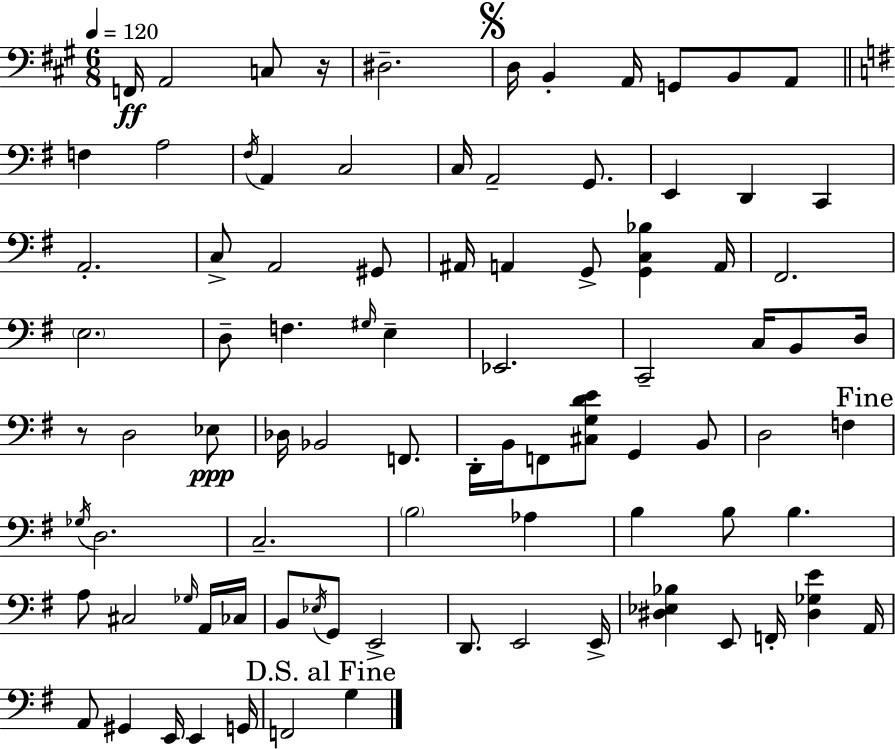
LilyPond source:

{
  \clef bass
  \numericTimeSignature
  \time 6/8
  \key a \major
  \tempo 4 = 120
  f,16\ff a,2 c8 r16 | dis2.-- | \mark \markup { \musicglyph "scripts.segno" } d16 b,4-. a,16 g,8 b,8 a,8 | \bar "||" \break \key g \major f4 a2 | \acciaccatura { fis16 } a,4 c2 | c16 a,2-- g,8. | e,4 d,4 c,4 | \break a,2.-. | c8-> a,2 gis,8 | ais,16 a,4 g,8-> <g, c bes>4 a,16 | fis,2. | \break \parenthesize e2. | d8-- f4. \grace { gis16 } e4-- | ees,2. | c,2-- c16 b,8 d16 | \break r8 d2 ees8\ppp | des16 bes,2 f,8. | d,16-. b,16 f,8 <cis g d' e'>8 g,4 b,8 | d2 f4 | \break \once \override Score.RehearsalMark.break-visibility = #begin-of-line-invisible \once \override Score.RehearsalMark.self-alignment-X = #RIGHT \mark "Fine" \acciaccatura { ges16 } d2. | c2.-- | \parenthesize b2 aes4 | b4 b8 b4. | \break a8 cis2 \grace { ges16 } a,16 ces16 | b,8 \acciaccatura { ees16 } g,8 e,2-> | d,8. e,2 e,16-> | <dis ees bes>4 e,8 f,16-. <dis ges e'>4 a,16 | \break a,8 gis,4 e,16 e,4 g,16 | f,2 g4 | \once \override Score.RehearsalMark.break-visibility = #begin-of-line-invisible \once \override Score.RehearsalMark.self-alignment-X = #RIGHT \mark "D.S. al Fine" \bar "|."
}